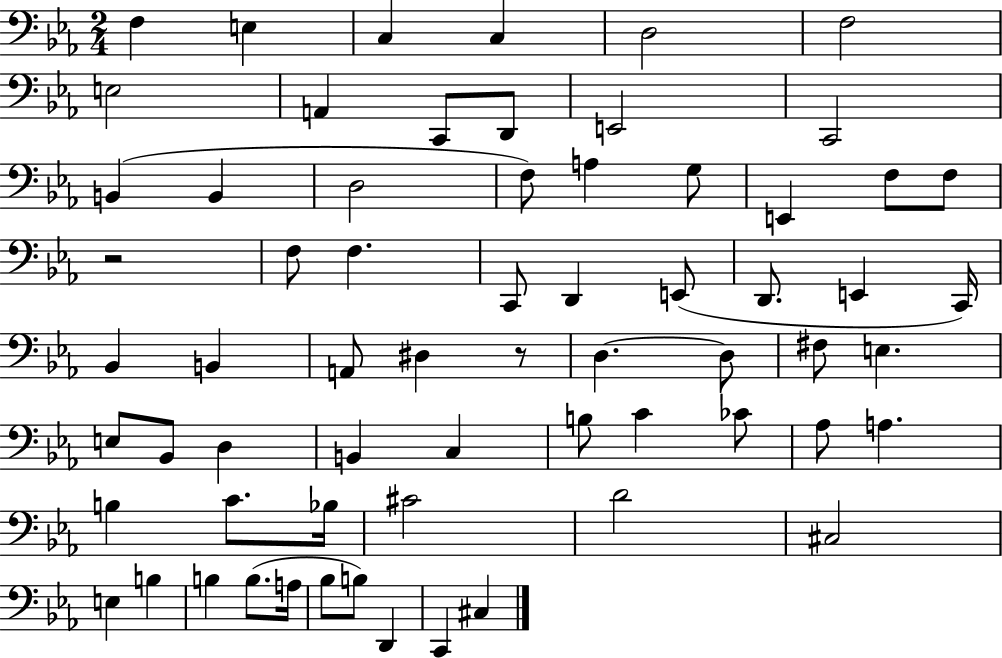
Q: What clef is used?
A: bass